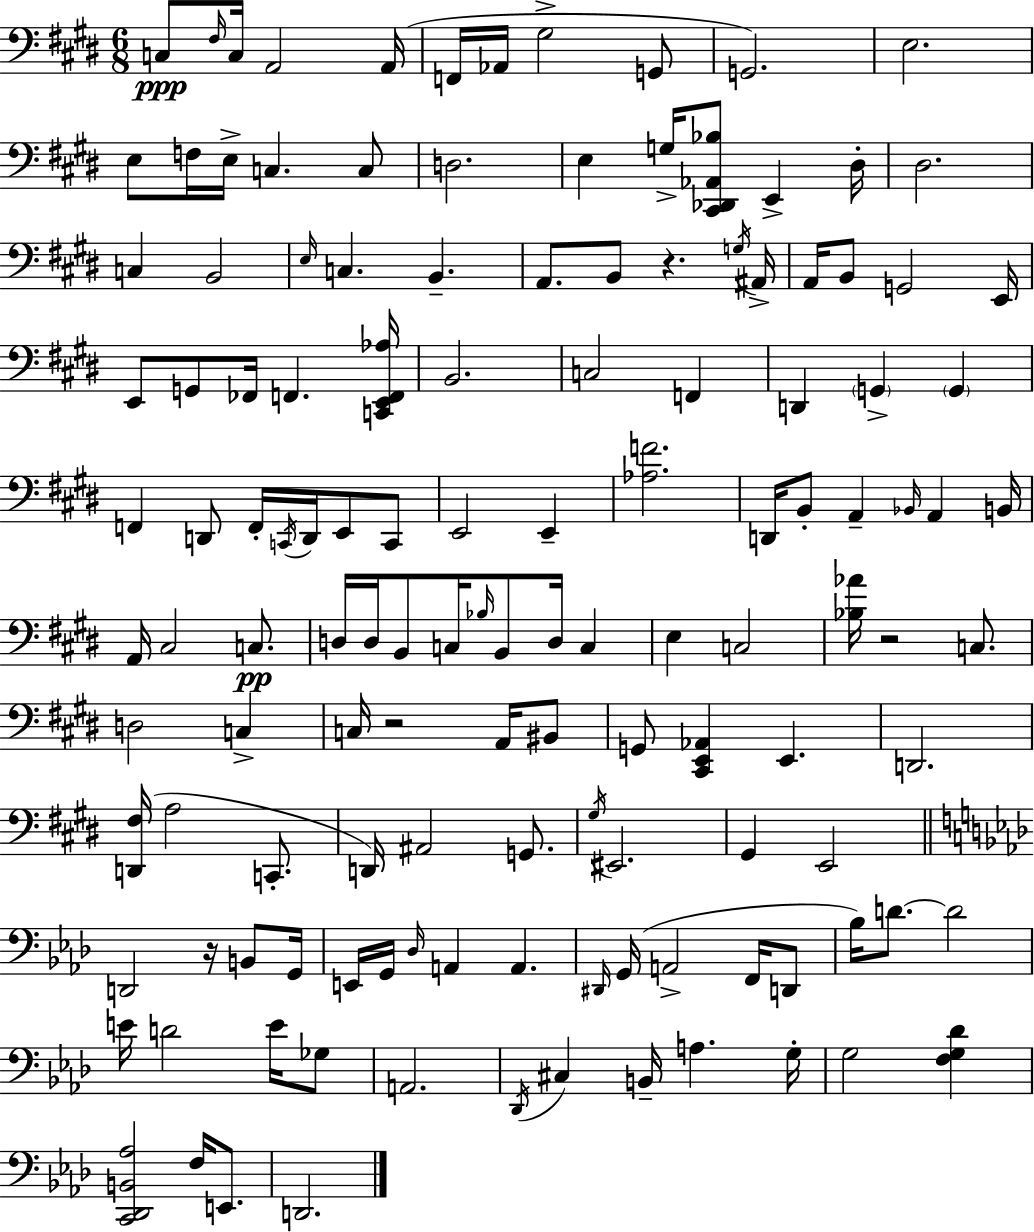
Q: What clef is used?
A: bass